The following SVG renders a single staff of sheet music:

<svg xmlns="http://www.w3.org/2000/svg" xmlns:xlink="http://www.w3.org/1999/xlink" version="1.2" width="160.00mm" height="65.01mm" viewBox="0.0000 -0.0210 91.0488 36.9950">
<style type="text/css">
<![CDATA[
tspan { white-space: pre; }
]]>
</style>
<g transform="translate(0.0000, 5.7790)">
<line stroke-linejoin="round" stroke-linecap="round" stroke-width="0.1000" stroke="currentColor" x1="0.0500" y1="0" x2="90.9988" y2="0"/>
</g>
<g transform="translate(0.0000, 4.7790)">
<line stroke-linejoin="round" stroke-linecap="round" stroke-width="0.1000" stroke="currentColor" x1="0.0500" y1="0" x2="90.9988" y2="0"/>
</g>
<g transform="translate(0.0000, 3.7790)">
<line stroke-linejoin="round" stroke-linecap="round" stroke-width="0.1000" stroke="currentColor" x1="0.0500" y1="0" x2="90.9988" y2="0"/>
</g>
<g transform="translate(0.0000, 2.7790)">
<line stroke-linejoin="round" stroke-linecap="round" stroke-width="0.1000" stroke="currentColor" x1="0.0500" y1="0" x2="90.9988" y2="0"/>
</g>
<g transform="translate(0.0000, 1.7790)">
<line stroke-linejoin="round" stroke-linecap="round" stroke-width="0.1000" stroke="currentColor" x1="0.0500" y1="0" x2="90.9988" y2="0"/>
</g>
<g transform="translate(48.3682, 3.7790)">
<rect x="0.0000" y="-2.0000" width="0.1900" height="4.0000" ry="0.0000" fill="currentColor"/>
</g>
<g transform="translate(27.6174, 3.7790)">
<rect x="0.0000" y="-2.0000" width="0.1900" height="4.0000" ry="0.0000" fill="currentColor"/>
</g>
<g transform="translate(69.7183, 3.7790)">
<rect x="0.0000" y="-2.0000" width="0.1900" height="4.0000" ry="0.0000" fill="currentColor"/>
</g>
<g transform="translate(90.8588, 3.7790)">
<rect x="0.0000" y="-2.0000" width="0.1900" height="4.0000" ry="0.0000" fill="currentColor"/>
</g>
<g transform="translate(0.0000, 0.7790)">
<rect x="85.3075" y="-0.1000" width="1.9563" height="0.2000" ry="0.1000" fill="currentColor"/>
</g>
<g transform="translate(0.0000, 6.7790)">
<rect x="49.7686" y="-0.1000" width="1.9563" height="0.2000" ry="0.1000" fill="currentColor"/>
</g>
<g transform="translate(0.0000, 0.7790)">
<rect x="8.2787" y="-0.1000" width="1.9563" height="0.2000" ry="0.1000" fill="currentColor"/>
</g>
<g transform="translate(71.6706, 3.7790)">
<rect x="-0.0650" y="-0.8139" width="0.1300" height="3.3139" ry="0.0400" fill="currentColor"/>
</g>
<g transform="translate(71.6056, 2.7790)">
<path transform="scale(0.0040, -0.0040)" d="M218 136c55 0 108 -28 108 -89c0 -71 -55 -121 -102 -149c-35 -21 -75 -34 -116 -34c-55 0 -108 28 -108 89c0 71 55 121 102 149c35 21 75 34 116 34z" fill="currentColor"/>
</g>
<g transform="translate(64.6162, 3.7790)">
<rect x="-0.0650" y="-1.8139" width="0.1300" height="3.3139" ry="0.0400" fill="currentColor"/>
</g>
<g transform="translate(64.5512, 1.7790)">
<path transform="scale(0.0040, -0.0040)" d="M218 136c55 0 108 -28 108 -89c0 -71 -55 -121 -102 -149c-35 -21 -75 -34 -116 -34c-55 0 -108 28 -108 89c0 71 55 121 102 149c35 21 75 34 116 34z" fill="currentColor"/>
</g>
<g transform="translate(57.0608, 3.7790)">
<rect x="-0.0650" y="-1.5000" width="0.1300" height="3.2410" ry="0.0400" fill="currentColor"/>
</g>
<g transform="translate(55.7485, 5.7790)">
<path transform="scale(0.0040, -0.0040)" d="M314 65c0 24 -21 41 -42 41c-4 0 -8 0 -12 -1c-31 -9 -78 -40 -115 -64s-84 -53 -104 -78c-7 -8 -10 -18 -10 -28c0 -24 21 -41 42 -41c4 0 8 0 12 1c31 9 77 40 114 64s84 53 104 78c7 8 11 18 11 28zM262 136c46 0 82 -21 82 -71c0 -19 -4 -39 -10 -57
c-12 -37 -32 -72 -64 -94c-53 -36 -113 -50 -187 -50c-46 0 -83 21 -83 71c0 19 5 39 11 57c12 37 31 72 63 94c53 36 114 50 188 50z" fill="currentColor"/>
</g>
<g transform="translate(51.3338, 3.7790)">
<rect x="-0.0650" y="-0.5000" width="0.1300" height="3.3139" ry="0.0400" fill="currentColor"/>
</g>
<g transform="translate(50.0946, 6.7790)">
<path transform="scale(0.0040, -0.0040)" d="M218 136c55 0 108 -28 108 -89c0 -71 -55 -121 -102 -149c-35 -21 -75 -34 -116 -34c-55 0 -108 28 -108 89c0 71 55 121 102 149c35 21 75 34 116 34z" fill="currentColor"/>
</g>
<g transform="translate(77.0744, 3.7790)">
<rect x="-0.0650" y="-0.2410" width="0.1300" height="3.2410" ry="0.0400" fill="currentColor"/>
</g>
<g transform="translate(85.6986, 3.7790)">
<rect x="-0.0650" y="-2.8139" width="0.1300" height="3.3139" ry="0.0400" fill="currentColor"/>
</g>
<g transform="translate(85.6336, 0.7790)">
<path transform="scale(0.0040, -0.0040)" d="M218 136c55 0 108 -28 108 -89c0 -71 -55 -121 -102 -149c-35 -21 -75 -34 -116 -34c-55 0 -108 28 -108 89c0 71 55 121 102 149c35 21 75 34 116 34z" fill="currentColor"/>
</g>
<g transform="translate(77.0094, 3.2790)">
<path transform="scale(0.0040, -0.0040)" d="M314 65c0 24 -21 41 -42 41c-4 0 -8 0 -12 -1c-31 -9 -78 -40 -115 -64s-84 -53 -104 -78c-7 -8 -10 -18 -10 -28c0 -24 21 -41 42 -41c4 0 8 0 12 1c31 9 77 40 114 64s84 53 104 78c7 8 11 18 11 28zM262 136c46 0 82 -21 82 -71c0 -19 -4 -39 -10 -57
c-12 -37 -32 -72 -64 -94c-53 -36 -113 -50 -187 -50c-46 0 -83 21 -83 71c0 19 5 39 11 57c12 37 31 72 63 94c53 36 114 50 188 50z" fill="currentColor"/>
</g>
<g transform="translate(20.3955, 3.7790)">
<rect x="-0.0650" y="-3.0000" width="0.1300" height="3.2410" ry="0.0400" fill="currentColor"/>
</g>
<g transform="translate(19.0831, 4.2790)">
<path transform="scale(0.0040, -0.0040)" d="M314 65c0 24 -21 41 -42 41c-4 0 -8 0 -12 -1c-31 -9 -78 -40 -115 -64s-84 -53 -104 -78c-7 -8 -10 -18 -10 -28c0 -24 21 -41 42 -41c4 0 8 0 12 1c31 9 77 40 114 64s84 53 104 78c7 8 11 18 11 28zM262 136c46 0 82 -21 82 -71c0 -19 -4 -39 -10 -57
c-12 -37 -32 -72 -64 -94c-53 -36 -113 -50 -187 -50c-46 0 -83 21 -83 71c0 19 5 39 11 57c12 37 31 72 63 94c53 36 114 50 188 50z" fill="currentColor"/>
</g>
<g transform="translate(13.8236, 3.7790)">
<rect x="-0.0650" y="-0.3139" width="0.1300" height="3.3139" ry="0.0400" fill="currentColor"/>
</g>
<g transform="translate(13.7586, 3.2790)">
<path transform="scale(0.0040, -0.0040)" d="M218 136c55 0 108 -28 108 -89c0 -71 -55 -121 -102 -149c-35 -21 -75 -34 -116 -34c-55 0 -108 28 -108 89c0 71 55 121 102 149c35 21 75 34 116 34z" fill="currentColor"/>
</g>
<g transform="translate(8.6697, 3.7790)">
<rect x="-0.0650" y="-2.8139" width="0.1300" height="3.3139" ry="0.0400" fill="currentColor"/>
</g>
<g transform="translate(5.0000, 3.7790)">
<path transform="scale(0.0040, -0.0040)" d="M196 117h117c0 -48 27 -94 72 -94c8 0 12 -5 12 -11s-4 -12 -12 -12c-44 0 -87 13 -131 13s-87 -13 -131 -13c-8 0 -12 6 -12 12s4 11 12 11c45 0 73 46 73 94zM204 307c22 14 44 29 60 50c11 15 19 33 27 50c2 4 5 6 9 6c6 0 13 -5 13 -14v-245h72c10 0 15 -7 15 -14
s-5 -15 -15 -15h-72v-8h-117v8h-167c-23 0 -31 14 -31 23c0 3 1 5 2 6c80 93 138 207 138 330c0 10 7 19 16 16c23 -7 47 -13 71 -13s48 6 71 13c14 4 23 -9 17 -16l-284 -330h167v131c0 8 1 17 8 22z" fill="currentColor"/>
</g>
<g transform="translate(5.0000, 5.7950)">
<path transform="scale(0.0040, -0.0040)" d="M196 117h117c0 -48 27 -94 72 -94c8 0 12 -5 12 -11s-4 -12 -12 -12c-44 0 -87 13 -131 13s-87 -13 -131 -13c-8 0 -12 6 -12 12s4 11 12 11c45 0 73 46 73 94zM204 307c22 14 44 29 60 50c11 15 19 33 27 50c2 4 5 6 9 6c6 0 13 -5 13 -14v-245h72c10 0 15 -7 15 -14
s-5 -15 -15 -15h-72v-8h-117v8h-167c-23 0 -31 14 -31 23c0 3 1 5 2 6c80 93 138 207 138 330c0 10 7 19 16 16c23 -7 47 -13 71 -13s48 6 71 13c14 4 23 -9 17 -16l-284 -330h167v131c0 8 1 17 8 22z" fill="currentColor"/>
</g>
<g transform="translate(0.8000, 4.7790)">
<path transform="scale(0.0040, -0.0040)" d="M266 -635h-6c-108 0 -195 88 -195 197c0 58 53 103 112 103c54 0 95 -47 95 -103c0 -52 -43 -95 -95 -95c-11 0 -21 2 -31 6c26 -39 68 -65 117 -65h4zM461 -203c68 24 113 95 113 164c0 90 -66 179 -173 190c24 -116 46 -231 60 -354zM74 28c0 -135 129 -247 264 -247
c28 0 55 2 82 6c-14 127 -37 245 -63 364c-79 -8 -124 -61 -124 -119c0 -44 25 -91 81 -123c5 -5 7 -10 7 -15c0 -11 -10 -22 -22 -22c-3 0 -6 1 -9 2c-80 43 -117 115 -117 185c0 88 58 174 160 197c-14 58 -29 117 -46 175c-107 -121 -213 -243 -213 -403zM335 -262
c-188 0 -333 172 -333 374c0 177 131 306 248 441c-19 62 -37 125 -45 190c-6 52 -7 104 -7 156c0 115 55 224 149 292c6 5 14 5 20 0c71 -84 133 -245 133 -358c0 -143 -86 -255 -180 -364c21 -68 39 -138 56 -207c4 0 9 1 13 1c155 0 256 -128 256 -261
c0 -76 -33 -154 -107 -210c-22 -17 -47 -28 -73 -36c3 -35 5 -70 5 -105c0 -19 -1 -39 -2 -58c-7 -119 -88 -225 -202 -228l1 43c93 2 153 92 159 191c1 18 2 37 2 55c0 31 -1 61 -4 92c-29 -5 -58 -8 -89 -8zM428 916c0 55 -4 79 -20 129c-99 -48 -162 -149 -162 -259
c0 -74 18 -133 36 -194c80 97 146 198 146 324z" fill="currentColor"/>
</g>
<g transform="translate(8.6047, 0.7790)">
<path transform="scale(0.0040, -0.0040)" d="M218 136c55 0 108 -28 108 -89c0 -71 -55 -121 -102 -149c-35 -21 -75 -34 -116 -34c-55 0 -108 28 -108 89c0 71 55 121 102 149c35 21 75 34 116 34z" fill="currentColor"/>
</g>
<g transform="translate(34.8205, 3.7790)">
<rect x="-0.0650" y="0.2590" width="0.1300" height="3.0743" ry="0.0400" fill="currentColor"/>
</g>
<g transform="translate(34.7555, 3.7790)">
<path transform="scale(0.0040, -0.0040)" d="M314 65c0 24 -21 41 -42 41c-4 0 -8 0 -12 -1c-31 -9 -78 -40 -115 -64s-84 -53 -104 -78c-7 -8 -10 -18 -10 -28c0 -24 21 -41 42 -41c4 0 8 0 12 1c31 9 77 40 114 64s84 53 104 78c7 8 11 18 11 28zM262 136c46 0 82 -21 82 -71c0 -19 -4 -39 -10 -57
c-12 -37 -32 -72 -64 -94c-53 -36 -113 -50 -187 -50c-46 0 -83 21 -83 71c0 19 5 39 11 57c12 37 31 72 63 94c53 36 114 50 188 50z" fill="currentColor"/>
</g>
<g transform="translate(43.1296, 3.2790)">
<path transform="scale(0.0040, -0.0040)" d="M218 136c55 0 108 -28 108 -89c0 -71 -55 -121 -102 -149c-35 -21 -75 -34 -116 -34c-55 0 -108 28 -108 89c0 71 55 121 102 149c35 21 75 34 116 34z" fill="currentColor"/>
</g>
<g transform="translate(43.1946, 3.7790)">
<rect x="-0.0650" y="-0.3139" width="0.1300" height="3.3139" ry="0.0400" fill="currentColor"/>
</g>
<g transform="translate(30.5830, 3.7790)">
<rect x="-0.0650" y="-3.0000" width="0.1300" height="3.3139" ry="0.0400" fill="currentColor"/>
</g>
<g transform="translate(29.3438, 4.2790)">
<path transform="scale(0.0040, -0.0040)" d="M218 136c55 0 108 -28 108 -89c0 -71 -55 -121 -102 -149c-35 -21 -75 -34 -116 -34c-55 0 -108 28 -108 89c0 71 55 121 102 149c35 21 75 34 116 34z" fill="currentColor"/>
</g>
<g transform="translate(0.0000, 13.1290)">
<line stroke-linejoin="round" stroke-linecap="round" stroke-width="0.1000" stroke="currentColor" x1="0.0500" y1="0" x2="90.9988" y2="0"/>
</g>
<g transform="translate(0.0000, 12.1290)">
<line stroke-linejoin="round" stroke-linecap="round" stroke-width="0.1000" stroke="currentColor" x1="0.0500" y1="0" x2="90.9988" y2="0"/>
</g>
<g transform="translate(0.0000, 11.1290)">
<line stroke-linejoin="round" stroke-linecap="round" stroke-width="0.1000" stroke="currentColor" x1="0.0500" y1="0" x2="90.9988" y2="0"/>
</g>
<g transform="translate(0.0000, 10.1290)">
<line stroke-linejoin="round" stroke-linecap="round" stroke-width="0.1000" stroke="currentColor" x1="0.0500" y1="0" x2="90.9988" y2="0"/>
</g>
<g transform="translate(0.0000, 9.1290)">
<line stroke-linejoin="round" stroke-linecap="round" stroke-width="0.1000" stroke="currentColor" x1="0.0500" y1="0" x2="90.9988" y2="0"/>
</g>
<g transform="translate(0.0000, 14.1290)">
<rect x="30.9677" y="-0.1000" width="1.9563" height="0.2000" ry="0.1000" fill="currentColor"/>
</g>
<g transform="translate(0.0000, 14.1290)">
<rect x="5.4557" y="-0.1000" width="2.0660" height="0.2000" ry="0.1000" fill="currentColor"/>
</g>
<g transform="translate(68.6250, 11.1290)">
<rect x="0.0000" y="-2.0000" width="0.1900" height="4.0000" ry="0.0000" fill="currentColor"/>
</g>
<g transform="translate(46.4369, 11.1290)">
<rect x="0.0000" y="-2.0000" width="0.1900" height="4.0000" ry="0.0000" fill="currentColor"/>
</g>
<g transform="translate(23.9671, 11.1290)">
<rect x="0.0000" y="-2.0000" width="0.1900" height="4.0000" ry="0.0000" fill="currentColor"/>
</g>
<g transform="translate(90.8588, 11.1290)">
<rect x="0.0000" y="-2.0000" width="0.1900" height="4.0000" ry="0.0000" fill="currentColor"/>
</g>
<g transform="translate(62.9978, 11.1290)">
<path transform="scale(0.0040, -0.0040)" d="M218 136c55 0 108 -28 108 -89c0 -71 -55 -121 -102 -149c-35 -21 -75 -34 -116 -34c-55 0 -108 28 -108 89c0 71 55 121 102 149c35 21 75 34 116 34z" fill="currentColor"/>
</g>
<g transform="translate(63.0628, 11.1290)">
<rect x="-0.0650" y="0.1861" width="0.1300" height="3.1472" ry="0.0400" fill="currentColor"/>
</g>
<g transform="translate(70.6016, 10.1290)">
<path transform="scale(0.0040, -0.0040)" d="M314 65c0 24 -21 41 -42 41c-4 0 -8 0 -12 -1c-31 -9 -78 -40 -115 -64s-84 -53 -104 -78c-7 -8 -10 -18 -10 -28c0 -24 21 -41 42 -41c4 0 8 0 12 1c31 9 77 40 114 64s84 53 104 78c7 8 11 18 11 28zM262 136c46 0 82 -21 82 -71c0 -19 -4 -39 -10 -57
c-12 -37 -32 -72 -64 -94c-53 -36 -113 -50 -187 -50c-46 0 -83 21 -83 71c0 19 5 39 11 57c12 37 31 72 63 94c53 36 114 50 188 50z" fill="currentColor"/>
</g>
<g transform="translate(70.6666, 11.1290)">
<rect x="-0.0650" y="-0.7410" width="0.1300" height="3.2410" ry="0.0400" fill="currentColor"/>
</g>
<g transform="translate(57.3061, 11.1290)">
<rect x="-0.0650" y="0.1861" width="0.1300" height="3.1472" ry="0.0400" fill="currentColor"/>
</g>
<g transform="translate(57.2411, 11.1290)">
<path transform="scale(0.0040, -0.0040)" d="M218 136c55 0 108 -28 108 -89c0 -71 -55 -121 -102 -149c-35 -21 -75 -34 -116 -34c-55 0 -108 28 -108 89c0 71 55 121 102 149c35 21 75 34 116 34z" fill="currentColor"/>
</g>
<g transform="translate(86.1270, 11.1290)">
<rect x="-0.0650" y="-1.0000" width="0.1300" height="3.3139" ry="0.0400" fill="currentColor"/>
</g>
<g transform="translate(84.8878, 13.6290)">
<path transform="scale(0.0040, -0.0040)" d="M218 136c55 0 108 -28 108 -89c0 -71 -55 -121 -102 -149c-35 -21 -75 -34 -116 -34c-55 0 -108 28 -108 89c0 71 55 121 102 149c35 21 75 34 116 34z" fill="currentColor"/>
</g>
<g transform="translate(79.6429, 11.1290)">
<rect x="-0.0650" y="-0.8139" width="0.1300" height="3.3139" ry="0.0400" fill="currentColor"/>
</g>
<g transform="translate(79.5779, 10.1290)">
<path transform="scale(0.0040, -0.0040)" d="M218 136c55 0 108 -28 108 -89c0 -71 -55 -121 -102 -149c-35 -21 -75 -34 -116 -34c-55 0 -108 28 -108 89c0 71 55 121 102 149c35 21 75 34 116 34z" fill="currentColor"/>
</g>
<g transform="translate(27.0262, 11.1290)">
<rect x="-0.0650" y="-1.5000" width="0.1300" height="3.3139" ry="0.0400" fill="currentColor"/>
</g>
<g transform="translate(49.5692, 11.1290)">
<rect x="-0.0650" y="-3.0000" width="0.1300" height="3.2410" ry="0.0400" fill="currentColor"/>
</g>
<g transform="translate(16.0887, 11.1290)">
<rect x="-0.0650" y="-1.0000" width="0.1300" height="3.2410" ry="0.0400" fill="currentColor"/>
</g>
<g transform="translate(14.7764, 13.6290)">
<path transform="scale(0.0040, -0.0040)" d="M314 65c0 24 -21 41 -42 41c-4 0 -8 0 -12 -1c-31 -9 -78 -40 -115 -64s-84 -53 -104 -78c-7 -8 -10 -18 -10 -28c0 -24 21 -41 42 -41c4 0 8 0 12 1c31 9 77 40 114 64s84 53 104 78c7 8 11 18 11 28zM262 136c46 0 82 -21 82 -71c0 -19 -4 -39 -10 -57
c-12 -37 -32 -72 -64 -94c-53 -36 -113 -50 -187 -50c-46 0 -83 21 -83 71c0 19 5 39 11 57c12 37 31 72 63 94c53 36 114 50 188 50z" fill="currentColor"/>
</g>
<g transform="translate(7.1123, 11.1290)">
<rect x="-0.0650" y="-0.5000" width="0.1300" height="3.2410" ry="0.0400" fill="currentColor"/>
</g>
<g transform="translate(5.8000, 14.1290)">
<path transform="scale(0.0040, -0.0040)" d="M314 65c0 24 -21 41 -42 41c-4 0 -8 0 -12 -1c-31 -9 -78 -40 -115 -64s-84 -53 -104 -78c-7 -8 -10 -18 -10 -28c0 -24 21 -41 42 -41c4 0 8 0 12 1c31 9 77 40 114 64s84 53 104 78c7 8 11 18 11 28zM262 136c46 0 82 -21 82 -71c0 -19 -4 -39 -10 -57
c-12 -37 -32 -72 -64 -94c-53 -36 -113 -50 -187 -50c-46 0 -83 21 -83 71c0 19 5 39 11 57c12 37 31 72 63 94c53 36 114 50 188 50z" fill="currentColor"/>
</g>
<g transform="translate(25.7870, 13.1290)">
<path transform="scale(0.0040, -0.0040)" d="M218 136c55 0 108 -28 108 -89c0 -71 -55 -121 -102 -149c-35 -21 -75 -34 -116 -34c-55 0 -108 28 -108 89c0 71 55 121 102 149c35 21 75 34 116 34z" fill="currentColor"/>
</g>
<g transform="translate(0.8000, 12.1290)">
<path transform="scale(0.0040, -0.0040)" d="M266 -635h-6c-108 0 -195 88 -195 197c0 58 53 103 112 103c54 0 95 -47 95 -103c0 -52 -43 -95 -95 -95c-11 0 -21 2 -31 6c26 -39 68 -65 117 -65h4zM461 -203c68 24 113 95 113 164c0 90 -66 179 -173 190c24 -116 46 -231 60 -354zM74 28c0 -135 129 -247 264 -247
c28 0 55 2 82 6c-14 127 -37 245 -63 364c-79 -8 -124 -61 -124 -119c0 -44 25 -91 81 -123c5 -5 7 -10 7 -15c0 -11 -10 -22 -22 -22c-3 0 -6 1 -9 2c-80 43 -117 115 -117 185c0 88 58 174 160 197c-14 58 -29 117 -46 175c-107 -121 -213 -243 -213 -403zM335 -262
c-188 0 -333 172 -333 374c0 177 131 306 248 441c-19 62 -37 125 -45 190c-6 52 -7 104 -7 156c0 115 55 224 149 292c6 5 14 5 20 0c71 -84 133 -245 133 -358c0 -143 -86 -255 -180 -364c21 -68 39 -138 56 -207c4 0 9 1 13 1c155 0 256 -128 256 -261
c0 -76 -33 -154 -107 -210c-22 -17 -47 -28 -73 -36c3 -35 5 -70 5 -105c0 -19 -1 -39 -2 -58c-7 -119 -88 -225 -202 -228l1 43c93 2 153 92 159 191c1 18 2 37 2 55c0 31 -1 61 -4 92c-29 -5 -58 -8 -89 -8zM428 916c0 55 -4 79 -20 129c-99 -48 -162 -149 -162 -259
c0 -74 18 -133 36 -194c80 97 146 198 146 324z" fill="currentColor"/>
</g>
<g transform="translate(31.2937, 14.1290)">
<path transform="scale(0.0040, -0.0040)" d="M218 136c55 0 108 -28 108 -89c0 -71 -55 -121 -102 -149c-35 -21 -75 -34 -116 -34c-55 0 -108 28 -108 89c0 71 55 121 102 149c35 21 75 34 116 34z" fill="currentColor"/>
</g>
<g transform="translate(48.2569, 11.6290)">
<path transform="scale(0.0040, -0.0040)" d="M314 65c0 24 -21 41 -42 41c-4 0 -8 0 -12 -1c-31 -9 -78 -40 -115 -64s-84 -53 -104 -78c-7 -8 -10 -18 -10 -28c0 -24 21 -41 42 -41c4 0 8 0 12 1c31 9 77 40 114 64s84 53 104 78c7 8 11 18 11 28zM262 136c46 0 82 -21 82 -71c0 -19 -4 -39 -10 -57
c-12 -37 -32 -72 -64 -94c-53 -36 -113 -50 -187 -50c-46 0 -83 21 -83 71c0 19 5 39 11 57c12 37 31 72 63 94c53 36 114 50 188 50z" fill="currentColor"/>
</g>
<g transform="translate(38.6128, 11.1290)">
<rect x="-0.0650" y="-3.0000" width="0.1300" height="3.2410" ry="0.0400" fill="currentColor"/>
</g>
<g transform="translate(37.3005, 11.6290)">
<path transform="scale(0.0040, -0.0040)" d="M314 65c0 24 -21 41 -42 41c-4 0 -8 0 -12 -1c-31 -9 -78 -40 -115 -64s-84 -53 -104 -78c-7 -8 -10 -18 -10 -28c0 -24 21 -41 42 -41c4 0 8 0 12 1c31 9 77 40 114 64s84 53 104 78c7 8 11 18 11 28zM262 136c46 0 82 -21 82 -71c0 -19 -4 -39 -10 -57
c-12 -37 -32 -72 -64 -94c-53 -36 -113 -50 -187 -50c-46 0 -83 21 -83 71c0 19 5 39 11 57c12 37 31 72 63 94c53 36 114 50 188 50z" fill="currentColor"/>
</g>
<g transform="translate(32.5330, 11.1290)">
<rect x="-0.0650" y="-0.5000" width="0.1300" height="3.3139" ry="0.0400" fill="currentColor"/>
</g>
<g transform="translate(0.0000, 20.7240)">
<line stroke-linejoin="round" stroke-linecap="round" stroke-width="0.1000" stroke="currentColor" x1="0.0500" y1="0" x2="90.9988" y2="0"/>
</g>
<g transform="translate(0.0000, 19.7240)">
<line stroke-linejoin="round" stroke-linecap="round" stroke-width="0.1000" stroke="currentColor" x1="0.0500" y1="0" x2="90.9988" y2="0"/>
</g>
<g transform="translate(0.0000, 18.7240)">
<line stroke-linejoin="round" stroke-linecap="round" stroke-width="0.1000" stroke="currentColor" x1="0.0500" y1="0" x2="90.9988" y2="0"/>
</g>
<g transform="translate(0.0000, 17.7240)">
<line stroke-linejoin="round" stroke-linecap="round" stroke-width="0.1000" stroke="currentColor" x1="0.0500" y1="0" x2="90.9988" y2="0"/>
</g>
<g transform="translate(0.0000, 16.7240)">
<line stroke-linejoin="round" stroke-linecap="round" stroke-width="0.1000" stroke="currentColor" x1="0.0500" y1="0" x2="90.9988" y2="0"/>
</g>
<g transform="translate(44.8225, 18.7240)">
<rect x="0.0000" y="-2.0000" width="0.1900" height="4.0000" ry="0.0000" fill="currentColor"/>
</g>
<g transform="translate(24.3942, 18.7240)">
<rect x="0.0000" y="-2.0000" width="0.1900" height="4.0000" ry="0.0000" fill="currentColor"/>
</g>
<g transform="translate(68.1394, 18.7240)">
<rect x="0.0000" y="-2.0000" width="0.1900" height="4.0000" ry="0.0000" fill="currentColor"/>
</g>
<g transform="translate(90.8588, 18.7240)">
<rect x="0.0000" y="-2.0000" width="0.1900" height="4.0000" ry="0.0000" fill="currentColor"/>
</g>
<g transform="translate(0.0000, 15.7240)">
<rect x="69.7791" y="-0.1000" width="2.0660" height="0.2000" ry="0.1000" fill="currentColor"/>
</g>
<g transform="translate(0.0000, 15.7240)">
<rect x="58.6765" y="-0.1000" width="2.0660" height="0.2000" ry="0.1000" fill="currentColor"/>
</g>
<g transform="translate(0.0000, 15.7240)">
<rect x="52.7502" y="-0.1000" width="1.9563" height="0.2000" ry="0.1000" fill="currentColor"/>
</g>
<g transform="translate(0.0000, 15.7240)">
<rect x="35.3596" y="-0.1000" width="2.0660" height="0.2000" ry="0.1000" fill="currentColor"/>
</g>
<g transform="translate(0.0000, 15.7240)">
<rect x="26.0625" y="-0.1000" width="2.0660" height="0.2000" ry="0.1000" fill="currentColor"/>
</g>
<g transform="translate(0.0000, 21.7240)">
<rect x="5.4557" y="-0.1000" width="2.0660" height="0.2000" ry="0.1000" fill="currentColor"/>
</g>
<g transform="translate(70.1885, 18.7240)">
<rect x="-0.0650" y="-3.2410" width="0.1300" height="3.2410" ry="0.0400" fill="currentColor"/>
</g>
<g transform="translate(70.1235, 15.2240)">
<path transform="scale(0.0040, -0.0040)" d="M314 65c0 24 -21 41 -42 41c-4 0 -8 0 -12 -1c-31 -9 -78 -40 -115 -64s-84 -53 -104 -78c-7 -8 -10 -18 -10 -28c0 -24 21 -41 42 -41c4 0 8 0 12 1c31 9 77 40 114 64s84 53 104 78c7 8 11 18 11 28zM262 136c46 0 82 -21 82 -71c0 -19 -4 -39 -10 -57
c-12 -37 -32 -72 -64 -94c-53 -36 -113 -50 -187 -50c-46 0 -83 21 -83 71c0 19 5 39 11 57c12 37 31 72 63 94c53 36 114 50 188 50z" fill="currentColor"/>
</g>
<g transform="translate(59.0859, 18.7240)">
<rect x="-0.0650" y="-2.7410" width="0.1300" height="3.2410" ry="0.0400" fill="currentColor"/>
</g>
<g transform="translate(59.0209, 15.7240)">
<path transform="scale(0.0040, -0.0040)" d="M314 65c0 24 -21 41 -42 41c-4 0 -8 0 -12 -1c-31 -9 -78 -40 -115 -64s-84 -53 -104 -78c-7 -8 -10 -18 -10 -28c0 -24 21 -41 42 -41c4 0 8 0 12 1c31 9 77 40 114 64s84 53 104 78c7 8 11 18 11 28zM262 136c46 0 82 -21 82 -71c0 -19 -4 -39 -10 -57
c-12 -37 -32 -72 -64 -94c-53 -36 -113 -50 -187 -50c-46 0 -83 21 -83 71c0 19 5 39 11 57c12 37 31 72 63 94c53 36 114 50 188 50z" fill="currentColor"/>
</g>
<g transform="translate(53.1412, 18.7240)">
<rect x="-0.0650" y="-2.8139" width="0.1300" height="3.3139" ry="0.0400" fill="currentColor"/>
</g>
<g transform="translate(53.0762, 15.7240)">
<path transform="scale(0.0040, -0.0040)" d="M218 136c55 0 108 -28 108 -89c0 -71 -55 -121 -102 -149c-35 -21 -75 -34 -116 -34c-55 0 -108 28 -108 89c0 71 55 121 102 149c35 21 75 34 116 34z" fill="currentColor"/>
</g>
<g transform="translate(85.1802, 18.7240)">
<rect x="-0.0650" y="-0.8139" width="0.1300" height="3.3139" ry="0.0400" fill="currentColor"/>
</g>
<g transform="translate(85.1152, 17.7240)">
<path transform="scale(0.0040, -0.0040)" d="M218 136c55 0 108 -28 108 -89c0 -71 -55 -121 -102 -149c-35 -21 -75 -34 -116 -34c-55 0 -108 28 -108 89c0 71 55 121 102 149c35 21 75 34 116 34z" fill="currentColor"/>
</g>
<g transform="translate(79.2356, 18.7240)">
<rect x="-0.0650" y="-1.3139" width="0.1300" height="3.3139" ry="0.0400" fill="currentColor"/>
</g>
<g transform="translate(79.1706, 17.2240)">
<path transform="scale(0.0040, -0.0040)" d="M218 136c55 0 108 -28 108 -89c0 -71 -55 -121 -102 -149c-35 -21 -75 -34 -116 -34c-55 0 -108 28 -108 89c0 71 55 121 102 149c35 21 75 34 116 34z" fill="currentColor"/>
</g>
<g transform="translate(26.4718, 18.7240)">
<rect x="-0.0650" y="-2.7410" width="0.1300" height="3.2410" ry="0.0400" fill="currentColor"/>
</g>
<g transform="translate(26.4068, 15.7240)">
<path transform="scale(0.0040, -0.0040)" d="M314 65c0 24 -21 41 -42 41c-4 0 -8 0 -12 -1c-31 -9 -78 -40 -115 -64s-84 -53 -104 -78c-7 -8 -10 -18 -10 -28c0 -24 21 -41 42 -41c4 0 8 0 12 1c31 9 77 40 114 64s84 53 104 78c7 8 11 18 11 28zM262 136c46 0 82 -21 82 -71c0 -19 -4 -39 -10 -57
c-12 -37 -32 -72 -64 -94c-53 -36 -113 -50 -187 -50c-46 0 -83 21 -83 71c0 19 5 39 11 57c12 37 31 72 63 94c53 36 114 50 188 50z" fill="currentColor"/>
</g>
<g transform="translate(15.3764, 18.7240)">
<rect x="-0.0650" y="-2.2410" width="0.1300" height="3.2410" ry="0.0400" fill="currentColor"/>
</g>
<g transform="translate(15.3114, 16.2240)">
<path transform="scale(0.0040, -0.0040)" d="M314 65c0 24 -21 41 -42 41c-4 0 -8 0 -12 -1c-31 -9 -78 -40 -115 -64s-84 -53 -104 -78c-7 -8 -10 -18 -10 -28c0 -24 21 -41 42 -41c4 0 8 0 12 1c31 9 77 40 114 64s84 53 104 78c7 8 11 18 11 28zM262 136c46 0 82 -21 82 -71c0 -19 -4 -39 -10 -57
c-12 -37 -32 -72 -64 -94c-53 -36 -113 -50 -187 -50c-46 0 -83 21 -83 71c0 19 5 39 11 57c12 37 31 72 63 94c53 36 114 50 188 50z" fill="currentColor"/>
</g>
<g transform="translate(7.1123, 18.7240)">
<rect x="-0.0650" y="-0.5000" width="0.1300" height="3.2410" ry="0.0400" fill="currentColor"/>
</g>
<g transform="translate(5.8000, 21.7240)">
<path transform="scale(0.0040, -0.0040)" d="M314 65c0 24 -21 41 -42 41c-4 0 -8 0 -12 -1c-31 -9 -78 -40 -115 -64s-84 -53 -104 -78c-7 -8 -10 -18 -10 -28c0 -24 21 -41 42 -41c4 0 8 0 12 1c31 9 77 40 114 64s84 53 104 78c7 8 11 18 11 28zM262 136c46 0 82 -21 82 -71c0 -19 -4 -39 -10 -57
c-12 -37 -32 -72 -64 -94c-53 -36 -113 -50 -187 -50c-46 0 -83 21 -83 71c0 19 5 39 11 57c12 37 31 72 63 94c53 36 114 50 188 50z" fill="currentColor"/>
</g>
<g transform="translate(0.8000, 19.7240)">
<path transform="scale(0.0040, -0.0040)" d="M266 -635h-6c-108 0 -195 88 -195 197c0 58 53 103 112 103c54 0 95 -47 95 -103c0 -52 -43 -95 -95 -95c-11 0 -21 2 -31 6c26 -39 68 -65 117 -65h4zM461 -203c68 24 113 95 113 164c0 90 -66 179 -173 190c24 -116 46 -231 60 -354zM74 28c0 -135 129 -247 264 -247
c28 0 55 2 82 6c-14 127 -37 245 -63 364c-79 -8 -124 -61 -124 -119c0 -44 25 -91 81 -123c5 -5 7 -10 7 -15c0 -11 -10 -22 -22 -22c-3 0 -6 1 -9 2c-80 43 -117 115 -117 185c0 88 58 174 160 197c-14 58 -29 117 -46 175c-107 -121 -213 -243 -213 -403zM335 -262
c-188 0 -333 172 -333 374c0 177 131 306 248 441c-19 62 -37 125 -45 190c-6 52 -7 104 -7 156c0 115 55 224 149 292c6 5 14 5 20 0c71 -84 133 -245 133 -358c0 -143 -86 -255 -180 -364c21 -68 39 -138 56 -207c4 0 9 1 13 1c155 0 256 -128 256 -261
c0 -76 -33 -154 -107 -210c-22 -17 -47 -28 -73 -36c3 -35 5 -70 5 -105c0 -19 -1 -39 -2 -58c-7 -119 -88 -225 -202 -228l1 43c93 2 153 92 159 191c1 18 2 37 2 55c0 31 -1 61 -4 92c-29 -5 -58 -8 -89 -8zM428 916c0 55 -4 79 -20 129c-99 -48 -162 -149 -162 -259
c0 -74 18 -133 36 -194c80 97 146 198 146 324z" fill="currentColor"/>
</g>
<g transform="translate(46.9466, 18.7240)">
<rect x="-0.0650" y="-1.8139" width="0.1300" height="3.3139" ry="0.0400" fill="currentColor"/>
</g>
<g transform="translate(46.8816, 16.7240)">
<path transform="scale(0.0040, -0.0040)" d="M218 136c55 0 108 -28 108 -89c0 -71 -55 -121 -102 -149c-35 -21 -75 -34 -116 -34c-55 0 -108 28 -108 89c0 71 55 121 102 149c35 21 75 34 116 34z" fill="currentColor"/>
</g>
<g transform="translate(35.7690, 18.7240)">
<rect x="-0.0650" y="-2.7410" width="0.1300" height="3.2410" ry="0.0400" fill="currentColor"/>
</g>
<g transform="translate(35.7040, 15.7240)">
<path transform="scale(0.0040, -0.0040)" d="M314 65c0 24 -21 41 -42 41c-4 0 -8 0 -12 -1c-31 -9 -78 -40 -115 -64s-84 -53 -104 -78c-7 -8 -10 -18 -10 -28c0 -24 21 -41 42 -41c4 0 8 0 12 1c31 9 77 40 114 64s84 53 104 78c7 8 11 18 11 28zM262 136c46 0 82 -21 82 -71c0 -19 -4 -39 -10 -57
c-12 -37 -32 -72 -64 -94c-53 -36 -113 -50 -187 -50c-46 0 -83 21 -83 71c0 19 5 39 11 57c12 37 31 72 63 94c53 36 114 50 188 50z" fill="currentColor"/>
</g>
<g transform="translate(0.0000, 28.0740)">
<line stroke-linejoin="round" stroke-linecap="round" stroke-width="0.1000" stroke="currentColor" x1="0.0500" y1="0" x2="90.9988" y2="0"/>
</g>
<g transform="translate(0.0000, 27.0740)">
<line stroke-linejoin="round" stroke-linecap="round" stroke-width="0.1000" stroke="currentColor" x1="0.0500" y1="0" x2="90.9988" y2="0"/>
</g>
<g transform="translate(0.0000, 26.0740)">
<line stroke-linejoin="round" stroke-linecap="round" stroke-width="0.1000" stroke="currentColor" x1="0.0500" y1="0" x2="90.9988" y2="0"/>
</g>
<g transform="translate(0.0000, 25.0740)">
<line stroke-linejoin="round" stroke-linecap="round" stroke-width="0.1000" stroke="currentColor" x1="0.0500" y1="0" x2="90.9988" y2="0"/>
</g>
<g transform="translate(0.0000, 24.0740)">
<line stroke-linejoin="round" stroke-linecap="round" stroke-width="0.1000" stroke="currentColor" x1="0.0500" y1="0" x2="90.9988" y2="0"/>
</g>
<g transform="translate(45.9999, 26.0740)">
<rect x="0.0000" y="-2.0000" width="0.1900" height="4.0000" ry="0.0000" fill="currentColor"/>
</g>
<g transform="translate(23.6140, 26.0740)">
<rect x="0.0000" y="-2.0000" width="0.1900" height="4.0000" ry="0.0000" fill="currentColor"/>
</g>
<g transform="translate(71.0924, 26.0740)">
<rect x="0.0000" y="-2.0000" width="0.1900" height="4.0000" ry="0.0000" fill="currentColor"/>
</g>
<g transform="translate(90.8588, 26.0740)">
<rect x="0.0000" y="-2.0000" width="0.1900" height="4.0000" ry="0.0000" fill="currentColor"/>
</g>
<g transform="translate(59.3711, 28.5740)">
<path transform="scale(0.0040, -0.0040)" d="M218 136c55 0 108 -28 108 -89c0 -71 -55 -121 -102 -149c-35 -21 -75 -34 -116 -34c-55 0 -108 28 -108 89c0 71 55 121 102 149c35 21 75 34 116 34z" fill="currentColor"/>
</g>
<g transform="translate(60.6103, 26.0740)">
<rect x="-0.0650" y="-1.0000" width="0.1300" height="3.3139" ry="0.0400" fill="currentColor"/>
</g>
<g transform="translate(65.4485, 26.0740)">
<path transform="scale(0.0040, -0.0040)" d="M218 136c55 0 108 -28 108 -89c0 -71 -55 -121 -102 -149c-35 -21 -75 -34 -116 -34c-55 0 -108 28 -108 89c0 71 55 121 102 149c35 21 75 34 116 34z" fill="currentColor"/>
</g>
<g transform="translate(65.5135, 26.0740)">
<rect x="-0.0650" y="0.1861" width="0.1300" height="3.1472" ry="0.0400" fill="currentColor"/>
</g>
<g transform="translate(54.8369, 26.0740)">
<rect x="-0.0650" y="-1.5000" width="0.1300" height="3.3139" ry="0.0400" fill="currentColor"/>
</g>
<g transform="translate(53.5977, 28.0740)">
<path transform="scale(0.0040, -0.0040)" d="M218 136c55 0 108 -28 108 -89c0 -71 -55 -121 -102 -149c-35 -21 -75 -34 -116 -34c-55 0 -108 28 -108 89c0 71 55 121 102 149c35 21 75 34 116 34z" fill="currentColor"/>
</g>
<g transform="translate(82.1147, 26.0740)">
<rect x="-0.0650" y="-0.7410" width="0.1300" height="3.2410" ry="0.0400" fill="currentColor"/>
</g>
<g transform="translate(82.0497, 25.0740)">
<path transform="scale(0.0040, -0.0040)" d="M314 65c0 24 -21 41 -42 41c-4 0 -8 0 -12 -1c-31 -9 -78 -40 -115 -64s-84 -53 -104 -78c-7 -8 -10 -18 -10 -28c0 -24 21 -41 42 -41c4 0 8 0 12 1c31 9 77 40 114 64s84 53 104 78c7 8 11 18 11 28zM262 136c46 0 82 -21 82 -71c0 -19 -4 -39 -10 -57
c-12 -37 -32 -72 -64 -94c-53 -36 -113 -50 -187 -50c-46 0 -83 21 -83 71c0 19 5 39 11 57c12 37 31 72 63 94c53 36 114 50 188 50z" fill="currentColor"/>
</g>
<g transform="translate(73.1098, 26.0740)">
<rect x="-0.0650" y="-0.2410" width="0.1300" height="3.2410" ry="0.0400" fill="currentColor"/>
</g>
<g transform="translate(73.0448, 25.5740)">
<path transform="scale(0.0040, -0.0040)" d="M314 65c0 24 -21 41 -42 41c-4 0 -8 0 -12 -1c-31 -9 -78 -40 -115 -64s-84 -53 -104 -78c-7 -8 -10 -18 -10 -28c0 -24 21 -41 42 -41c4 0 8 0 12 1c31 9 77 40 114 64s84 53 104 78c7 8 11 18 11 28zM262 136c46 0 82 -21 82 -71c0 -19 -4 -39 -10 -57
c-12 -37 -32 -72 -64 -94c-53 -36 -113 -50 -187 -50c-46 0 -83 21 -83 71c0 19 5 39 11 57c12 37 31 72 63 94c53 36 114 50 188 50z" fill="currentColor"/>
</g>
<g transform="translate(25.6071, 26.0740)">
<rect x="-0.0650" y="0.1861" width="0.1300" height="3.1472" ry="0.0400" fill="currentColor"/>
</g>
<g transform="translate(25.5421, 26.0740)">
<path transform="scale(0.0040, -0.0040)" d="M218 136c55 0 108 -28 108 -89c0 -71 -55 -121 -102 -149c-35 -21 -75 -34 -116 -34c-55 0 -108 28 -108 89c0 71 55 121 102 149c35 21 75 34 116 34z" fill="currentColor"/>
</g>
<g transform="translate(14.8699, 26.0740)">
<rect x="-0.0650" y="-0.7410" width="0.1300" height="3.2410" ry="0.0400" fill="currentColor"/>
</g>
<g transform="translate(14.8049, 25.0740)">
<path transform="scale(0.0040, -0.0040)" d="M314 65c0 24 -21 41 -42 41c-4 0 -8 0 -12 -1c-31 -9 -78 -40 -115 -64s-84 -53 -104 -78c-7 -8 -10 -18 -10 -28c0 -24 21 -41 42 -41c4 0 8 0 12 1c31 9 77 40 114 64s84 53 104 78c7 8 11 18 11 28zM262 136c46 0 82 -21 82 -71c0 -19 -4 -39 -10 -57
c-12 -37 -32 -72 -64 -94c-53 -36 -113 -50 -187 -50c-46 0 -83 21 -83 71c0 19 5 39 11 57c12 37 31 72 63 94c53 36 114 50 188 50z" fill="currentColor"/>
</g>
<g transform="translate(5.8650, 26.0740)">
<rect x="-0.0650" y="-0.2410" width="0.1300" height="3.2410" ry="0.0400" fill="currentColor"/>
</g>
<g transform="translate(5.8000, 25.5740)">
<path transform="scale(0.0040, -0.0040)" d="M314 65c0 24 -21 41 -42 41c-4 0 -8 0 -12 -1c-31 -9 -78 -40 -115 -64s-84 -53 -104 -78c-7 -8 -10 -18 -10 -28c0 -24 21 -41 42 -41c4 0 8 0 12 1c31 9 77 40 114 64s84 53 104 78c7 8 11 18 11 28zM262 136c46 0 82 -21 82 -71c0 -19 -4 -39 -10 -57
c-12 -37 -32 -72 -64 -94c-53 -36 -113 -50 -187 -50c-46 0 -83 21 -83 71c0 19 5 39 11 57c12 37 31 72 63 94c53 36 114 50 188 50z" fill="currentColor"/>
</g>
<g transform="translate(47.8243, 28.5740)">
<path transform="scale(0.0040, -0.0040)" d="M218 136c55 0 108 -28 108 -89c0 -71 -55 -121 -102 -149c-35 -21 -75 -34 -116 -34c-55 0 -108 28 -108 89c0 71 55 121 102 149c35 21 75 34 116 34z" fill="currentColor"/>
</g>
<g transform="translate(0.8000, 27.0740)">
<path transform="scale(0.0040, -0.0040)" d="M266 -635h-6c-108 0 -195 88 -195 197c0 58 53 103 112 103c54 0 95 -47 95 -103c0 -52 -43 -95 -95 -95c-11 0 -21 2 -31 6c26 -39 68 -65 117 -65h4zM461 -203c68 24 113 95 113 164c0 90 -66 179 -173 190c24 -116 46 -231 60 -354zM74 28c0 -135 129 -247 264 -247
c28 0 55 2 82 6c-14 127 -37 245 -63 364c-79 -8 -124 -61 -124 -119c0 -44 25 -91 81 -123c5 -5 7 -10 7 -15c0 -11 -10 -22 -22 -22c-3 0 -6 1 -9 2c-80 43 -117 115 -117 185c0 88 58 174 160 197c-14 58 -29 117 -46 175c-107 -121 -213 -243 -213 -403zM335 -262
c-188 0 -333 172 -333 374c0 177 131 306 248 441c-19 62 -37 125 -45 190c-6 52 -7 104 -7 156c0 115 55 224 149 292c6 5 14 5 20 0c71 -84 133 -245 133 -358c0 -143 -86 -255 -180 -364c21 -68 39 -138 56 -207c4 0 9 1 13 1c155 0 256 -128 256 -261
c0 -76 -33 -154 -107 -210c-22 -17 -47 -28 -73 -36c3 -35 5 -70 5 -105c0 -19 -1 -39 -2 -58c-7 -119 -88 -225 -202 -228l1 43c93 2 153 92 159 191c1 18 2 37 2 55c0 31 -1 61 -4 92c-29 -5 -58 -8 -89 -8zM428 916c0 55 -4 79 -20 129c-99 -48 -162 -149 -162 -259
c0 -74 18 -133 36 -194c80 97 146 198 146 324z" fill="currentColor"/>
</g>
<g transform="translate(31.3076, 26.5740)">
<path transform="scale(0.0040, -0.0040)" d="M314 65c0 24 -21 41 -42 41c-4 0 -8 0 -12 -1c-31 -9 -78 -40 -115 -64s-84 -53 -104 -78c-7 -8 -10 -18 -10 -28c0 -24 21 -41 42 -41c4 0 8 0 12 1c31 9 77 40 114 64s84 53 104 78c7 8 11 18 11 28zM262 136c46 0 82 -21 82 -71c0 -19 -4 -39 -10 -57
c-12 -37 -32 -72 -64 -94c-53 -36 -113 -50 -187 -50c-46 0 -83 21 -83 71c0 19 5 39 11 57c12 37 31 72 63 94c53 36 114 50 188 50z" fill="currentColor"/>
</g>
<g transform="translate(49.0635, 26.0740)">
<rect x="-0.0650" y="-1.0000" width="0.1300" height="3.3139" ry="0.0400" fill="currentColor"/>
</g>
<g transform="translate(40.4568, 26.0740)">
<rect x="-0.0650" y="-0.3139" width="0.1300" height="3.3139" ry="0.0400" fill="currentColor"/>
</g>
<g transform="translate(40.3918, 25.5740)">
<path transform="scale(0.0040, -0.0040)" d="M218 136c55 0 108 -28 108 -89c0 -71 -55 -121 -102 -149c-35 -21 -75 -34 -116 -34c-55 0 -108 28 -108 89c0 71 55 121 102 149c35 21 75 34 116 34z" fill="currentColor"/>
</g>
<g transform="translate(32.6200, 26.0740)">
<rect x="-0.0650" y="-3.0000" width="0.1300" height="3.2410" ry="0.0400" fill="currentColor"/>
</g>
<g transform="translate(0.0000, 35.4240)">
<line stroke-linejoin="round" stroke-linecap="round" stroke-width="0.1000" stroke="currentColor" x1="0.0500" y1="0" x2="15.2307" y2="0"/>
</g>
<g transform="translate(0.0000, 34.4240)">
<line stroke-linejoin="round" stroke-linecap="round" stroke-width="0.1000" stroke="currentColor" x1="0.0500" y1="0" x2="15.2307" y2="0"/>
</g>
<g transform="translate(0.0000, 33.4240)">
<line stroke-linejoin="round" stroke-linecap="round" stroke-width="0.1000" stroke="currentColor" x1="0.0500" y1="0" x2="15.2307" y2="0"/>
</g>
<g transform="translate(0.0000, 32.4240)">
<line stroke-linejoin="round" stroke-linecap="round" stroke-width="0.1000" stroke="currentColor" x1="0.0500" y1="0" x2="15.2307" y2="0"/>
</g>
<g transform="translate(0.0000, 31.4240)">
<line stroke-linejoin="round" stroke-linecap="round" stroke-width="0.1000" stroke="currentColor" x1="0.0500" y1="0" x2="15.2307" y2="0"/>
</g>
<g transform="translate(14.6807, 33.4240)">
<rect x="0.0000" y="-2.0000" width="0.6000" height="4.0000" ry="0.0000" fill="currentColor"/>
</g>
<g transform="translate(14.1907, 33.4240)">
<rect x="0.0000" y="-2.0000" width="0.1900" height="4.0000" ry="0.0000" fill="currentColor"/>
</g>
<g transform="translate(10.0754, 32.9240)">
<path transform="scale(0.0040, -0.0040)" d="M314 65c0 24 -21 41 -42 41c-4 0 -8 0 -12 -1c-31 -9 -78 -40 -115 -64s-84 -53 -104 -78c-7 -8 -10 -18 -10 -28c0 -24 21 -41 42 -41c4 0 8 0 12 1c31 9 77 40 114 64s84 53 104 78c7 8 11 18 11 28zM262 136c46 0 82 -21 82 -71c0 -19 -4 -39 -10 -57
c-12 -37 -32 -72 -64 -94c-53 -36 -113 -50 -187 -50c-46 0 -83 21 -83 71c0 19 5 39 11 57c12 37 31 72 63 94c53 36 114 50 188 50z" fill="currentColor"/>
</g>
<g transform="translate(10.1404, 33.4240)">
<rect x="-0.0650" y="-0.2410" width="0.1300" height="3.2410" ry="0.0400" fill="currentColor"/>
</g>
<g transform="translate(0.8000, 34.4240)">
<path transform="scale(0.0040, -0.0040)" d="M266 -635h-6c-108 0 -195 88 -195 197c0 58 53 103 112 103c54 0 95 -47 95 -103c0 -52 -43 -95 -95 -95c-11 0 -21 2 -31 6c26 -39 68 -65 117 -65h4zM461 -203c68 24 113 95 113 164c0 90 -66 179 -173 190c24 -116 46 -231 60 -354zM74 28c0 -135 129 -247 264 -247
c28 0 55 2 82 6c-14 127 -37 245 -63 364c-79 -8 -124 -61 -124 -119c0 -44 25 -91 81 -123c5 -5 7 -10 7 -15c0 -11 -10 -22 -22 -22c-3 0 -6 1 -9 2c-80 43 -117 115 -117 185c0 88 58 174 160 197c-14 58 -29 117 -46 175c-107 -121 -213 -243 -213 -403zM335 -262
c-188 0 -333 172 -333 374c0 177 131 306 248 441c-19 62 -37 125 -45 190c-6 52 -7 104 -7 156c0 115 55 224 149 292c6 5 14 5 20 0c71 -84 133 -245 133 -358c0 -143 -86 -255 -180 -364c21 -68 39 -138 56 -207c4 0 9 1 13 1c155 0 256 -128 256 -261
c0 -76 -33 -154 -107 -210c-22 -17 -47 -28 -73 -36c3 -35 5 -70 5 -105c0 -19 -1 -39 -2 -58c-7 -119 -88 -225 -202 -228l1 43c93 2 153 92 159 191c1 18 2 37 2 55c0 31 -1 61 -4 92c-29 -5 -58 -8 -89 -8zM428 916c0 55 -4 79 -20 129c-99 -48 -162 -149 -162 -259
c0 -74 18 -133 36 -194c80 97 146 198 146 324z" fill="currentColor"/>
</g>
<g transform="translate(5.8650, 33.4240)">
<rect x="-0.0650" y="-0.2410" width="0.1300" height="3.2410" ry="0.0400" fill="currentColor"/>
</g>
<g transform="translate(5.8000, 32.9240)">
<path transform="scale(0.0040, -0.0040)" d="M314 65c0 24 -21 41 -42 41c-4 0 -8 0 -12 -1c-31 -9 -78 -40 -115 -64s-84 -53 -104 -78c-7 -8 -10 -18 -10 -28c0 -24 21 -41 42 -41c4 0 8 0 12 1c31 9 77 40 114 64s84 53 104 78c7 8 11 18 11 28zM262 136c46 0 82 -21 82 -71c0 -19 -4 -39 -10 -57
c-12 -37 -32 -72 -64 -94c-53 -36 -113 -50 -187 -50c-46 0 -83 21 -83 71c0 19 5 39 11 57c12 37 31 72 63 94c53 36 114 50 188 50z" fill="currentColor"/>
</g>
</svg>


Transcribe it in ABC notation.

X:1
T:
M:4/4
L:1/8
K:C
a2 c2 A4 | A2 B4 c2 | C2 E4 f2 | d2 c4 a2 |
C4 D4 | E2 C2 A4 | A4 B2 B2 | d4 d2 D2 |
C4 g4 | a4 a4 | f2 a2 a4 | b4 e2 d2 |
c4 d4 | B2 A4 c2 | D2 E2 D2 B2 | c4 d4 |
c4 c4 |]